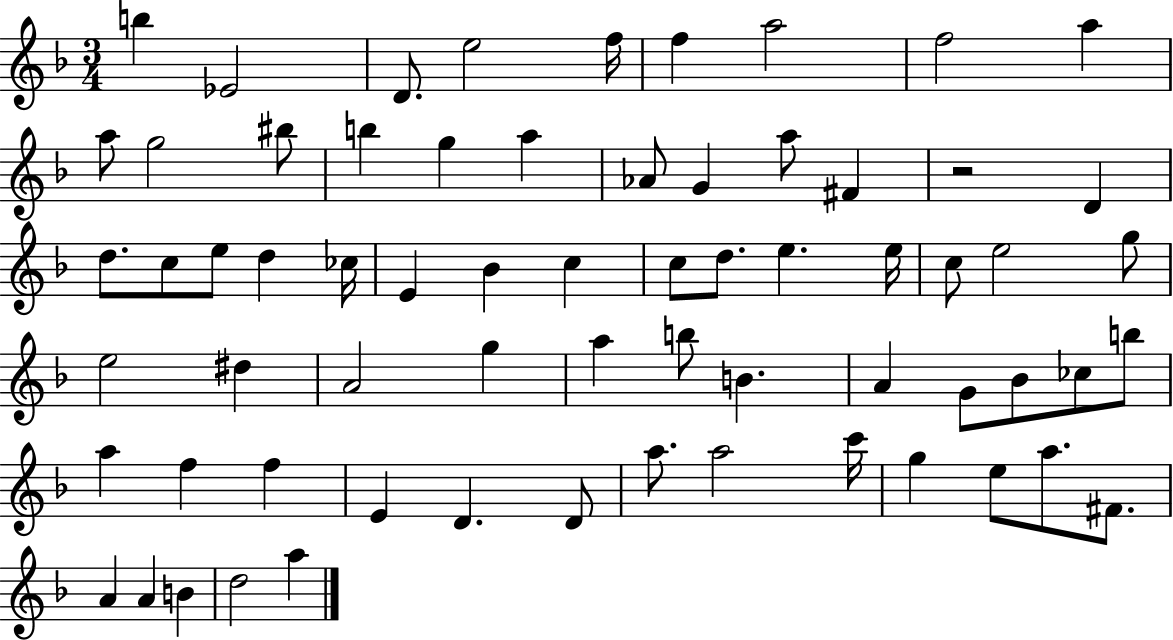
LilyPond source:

{
  \clef treble
  \numericTimeSignature
  \time 3/4
  \key f \major
  b''4 ees'2 | d'8. e''2 f''16 | f''4 a''2 | f''2 a''4 | \break a''8 g''2 bis''8 | b''4 g''4 a''4 | aes'8 g'4 a''8 fis'4 | r2 d'4 | \break d''8. c''8 e''8 d''4 ces''16 | e'4 bes'4 c''4 | c''8 d''8. e''4. e''16 | c''8 e''2 g''8 | \break e''2 dis''4 | a'2 g''4 | a''4 b''8 b'4. | a'4 g'8 bes'8 ces''8 b''8 | \break a''4 f''4 f''4 | e'4 d'4. d'8 | a''8. a''2 c'''16 | g''4 e''8 a''8. fis'8. | \break a'4 a'4 b'4 | d''2 a''4 | \bar "|."
}